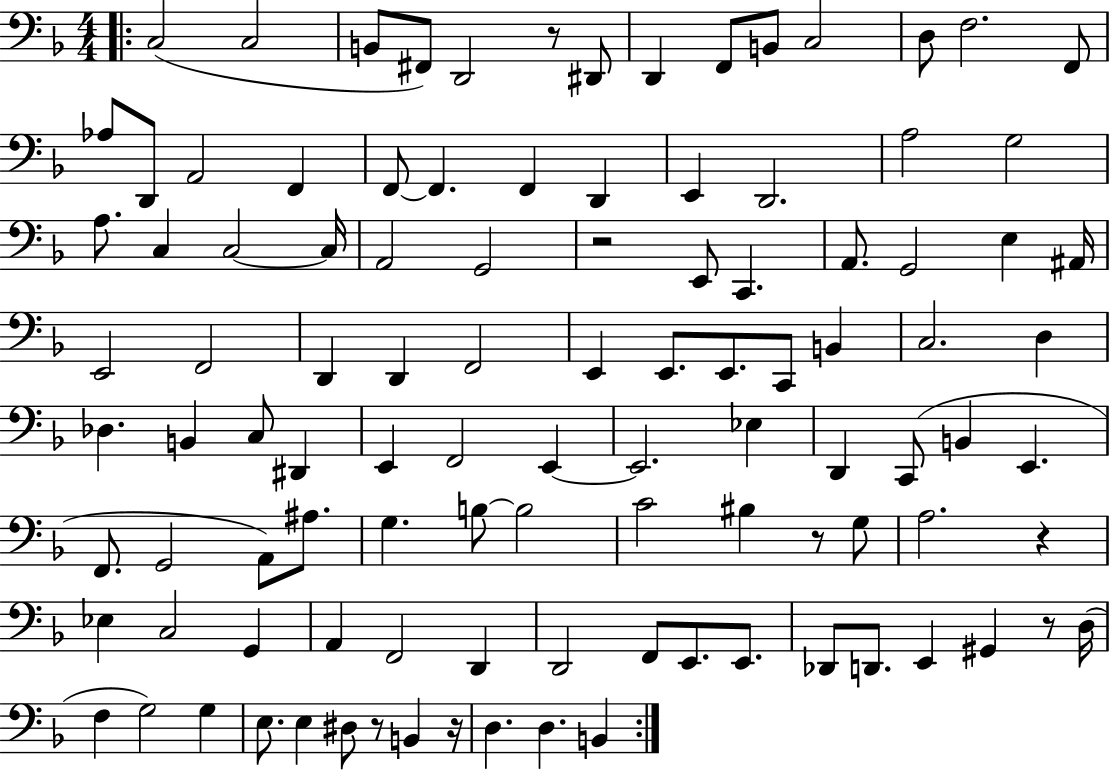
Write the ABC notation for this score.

X:1
T:
M:4/4
L:1/8
K:F clef=bass
|: (C,4 C,4 | =B,, ^F,,) D,,4 z ^D,, | D,,2 F,, =B,, C,4 | D, F,6 F,, |
_A, D,, =A,,4 F,,2 | F,,- F,,3 F,,2 D,,2 | E,,2 D,,6 | A,4 G,4 |
A,3/2 C,2 C,4- C,/2 | A,,4 G,,4 | z4 E,, C,,3 | A,,3/2 G,,4 E,2 ^A,,/2 |
E,,4 F,,4 | D,,2 D,,2 F,,4 | E,,2 E,,3/2 E,,3/2 C,, =B,,2 | C,6 D,2 |
_D,3 =B,,2 C, ^D,,2 | E,,2 F,,4 E,,2- | E,,6 _E,2 | D,,2 (C,, =B,,2 E,,3 |
F,,3/2 G,,4 A,,) ^A,3/2 | G,3 =B,- =B,4 | C4 ^B,2 z G, | A,6 z2 |
_E,2 C,4 G,,2 | A,,2 F,,4 D,,2 | D,,4 F,, E,,3/2 E,,3/2 | _D,, =D,,3/2 E,,2 ^G,,2 z (=D,/2 |
F,2 G,4) G,2 | E,3/2 E,2 ^D, z =B,,2 z/2 | D,3 D,3 =B,,2 :|